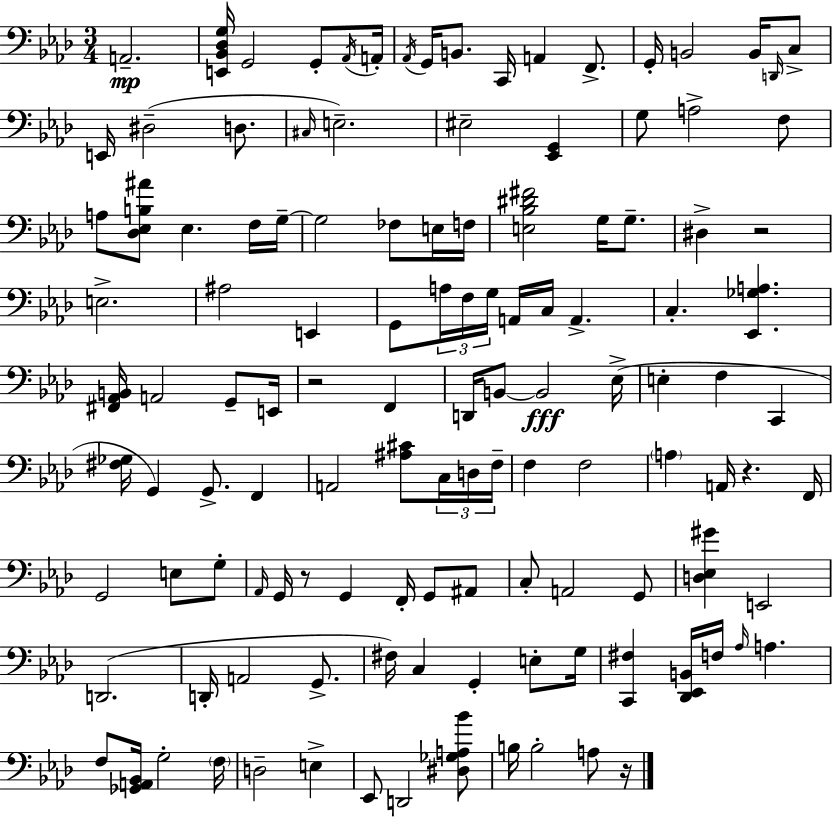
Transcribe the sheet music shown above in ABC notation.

X:1
T:
M:3/4
L:1/8
K:Ab clef=bass
!mp!!tenuto!=A,,6 | [=E,,B,,D,G,]/2 G,,4 .G,, {/A,,/2} .=A,,/2 | {/A,,/2} G,,/2 =B,,3/2 C,,/2 =A,,2 !accent!F,,3/2 | .G,,/2 =B,,4 =B,,/2 {=D,,/2} !accent!C, |
=E,,/2 (!tenuto!^D,4 =D,3/2 | {^C,/2} !tenuto!=E,6) | !tenuto!^E,4 [_E,,G,,]2 | G, !accent!=A,4 F, |
=A, [D,E,=B,^A] E,3 F,/2 !tenuto!G,/2- | G,4 _F, =E,/2 =F,/2 | [=E,B,^D^F]4 G,/2 !tenuto!G,3/2 | !accent!^D,2 z4 |
!accent!=E,6 | ^A,4 =E,,2 | G,, (3=A,/2 F,/2 G,/2 =A,,/2 C,/2 !accent!=A,,3 | .C,3 [E,,_G,=A,]3 |
[^F,,A,,=B,,]/2 =A,,4 !tenuto!G,, =E,,/2 | z4 F,,2 | =D,,/2 =B,,- !fff!=B,,4 (!accent!E,/2 | .=E,2 F,2 C,,2 |
[^F,_G,]/2 =G,,2) !accent!=G,,3/2 =F,,2 | =A,,4 [^A,^C] (3=C,/2 =D,/2 !tenuto!F,/2 | F,2 F,4 | =A,2 =A,,/2 z3 F,,/2 |
G,,4 =E, .G, | {A,,/2} G,,/2 z G,,2 .F,,/2 G,, ^A,, | .C, =A,,4 G,, | [=D,E,^G]2 =E,,4 |
(=D,,6 | .=D,,/2 =A,,4 !accent!G,,3/2 | ^F,/2) C,2 .G,,2 .=E, G,/2 | [C,,^F,]2 [D,,E,,=B,,]/2 =F,/2 {A,/2} =A,3 |
F, [_G,,=A,,B,,]/2 .=G,4 F,/2 | !tenuto!=D,4 !accent!=E,2 | E,, =D,,4 [^D,_G,=A,B] | =B,/2 .=B,4 =A, z/2 |]